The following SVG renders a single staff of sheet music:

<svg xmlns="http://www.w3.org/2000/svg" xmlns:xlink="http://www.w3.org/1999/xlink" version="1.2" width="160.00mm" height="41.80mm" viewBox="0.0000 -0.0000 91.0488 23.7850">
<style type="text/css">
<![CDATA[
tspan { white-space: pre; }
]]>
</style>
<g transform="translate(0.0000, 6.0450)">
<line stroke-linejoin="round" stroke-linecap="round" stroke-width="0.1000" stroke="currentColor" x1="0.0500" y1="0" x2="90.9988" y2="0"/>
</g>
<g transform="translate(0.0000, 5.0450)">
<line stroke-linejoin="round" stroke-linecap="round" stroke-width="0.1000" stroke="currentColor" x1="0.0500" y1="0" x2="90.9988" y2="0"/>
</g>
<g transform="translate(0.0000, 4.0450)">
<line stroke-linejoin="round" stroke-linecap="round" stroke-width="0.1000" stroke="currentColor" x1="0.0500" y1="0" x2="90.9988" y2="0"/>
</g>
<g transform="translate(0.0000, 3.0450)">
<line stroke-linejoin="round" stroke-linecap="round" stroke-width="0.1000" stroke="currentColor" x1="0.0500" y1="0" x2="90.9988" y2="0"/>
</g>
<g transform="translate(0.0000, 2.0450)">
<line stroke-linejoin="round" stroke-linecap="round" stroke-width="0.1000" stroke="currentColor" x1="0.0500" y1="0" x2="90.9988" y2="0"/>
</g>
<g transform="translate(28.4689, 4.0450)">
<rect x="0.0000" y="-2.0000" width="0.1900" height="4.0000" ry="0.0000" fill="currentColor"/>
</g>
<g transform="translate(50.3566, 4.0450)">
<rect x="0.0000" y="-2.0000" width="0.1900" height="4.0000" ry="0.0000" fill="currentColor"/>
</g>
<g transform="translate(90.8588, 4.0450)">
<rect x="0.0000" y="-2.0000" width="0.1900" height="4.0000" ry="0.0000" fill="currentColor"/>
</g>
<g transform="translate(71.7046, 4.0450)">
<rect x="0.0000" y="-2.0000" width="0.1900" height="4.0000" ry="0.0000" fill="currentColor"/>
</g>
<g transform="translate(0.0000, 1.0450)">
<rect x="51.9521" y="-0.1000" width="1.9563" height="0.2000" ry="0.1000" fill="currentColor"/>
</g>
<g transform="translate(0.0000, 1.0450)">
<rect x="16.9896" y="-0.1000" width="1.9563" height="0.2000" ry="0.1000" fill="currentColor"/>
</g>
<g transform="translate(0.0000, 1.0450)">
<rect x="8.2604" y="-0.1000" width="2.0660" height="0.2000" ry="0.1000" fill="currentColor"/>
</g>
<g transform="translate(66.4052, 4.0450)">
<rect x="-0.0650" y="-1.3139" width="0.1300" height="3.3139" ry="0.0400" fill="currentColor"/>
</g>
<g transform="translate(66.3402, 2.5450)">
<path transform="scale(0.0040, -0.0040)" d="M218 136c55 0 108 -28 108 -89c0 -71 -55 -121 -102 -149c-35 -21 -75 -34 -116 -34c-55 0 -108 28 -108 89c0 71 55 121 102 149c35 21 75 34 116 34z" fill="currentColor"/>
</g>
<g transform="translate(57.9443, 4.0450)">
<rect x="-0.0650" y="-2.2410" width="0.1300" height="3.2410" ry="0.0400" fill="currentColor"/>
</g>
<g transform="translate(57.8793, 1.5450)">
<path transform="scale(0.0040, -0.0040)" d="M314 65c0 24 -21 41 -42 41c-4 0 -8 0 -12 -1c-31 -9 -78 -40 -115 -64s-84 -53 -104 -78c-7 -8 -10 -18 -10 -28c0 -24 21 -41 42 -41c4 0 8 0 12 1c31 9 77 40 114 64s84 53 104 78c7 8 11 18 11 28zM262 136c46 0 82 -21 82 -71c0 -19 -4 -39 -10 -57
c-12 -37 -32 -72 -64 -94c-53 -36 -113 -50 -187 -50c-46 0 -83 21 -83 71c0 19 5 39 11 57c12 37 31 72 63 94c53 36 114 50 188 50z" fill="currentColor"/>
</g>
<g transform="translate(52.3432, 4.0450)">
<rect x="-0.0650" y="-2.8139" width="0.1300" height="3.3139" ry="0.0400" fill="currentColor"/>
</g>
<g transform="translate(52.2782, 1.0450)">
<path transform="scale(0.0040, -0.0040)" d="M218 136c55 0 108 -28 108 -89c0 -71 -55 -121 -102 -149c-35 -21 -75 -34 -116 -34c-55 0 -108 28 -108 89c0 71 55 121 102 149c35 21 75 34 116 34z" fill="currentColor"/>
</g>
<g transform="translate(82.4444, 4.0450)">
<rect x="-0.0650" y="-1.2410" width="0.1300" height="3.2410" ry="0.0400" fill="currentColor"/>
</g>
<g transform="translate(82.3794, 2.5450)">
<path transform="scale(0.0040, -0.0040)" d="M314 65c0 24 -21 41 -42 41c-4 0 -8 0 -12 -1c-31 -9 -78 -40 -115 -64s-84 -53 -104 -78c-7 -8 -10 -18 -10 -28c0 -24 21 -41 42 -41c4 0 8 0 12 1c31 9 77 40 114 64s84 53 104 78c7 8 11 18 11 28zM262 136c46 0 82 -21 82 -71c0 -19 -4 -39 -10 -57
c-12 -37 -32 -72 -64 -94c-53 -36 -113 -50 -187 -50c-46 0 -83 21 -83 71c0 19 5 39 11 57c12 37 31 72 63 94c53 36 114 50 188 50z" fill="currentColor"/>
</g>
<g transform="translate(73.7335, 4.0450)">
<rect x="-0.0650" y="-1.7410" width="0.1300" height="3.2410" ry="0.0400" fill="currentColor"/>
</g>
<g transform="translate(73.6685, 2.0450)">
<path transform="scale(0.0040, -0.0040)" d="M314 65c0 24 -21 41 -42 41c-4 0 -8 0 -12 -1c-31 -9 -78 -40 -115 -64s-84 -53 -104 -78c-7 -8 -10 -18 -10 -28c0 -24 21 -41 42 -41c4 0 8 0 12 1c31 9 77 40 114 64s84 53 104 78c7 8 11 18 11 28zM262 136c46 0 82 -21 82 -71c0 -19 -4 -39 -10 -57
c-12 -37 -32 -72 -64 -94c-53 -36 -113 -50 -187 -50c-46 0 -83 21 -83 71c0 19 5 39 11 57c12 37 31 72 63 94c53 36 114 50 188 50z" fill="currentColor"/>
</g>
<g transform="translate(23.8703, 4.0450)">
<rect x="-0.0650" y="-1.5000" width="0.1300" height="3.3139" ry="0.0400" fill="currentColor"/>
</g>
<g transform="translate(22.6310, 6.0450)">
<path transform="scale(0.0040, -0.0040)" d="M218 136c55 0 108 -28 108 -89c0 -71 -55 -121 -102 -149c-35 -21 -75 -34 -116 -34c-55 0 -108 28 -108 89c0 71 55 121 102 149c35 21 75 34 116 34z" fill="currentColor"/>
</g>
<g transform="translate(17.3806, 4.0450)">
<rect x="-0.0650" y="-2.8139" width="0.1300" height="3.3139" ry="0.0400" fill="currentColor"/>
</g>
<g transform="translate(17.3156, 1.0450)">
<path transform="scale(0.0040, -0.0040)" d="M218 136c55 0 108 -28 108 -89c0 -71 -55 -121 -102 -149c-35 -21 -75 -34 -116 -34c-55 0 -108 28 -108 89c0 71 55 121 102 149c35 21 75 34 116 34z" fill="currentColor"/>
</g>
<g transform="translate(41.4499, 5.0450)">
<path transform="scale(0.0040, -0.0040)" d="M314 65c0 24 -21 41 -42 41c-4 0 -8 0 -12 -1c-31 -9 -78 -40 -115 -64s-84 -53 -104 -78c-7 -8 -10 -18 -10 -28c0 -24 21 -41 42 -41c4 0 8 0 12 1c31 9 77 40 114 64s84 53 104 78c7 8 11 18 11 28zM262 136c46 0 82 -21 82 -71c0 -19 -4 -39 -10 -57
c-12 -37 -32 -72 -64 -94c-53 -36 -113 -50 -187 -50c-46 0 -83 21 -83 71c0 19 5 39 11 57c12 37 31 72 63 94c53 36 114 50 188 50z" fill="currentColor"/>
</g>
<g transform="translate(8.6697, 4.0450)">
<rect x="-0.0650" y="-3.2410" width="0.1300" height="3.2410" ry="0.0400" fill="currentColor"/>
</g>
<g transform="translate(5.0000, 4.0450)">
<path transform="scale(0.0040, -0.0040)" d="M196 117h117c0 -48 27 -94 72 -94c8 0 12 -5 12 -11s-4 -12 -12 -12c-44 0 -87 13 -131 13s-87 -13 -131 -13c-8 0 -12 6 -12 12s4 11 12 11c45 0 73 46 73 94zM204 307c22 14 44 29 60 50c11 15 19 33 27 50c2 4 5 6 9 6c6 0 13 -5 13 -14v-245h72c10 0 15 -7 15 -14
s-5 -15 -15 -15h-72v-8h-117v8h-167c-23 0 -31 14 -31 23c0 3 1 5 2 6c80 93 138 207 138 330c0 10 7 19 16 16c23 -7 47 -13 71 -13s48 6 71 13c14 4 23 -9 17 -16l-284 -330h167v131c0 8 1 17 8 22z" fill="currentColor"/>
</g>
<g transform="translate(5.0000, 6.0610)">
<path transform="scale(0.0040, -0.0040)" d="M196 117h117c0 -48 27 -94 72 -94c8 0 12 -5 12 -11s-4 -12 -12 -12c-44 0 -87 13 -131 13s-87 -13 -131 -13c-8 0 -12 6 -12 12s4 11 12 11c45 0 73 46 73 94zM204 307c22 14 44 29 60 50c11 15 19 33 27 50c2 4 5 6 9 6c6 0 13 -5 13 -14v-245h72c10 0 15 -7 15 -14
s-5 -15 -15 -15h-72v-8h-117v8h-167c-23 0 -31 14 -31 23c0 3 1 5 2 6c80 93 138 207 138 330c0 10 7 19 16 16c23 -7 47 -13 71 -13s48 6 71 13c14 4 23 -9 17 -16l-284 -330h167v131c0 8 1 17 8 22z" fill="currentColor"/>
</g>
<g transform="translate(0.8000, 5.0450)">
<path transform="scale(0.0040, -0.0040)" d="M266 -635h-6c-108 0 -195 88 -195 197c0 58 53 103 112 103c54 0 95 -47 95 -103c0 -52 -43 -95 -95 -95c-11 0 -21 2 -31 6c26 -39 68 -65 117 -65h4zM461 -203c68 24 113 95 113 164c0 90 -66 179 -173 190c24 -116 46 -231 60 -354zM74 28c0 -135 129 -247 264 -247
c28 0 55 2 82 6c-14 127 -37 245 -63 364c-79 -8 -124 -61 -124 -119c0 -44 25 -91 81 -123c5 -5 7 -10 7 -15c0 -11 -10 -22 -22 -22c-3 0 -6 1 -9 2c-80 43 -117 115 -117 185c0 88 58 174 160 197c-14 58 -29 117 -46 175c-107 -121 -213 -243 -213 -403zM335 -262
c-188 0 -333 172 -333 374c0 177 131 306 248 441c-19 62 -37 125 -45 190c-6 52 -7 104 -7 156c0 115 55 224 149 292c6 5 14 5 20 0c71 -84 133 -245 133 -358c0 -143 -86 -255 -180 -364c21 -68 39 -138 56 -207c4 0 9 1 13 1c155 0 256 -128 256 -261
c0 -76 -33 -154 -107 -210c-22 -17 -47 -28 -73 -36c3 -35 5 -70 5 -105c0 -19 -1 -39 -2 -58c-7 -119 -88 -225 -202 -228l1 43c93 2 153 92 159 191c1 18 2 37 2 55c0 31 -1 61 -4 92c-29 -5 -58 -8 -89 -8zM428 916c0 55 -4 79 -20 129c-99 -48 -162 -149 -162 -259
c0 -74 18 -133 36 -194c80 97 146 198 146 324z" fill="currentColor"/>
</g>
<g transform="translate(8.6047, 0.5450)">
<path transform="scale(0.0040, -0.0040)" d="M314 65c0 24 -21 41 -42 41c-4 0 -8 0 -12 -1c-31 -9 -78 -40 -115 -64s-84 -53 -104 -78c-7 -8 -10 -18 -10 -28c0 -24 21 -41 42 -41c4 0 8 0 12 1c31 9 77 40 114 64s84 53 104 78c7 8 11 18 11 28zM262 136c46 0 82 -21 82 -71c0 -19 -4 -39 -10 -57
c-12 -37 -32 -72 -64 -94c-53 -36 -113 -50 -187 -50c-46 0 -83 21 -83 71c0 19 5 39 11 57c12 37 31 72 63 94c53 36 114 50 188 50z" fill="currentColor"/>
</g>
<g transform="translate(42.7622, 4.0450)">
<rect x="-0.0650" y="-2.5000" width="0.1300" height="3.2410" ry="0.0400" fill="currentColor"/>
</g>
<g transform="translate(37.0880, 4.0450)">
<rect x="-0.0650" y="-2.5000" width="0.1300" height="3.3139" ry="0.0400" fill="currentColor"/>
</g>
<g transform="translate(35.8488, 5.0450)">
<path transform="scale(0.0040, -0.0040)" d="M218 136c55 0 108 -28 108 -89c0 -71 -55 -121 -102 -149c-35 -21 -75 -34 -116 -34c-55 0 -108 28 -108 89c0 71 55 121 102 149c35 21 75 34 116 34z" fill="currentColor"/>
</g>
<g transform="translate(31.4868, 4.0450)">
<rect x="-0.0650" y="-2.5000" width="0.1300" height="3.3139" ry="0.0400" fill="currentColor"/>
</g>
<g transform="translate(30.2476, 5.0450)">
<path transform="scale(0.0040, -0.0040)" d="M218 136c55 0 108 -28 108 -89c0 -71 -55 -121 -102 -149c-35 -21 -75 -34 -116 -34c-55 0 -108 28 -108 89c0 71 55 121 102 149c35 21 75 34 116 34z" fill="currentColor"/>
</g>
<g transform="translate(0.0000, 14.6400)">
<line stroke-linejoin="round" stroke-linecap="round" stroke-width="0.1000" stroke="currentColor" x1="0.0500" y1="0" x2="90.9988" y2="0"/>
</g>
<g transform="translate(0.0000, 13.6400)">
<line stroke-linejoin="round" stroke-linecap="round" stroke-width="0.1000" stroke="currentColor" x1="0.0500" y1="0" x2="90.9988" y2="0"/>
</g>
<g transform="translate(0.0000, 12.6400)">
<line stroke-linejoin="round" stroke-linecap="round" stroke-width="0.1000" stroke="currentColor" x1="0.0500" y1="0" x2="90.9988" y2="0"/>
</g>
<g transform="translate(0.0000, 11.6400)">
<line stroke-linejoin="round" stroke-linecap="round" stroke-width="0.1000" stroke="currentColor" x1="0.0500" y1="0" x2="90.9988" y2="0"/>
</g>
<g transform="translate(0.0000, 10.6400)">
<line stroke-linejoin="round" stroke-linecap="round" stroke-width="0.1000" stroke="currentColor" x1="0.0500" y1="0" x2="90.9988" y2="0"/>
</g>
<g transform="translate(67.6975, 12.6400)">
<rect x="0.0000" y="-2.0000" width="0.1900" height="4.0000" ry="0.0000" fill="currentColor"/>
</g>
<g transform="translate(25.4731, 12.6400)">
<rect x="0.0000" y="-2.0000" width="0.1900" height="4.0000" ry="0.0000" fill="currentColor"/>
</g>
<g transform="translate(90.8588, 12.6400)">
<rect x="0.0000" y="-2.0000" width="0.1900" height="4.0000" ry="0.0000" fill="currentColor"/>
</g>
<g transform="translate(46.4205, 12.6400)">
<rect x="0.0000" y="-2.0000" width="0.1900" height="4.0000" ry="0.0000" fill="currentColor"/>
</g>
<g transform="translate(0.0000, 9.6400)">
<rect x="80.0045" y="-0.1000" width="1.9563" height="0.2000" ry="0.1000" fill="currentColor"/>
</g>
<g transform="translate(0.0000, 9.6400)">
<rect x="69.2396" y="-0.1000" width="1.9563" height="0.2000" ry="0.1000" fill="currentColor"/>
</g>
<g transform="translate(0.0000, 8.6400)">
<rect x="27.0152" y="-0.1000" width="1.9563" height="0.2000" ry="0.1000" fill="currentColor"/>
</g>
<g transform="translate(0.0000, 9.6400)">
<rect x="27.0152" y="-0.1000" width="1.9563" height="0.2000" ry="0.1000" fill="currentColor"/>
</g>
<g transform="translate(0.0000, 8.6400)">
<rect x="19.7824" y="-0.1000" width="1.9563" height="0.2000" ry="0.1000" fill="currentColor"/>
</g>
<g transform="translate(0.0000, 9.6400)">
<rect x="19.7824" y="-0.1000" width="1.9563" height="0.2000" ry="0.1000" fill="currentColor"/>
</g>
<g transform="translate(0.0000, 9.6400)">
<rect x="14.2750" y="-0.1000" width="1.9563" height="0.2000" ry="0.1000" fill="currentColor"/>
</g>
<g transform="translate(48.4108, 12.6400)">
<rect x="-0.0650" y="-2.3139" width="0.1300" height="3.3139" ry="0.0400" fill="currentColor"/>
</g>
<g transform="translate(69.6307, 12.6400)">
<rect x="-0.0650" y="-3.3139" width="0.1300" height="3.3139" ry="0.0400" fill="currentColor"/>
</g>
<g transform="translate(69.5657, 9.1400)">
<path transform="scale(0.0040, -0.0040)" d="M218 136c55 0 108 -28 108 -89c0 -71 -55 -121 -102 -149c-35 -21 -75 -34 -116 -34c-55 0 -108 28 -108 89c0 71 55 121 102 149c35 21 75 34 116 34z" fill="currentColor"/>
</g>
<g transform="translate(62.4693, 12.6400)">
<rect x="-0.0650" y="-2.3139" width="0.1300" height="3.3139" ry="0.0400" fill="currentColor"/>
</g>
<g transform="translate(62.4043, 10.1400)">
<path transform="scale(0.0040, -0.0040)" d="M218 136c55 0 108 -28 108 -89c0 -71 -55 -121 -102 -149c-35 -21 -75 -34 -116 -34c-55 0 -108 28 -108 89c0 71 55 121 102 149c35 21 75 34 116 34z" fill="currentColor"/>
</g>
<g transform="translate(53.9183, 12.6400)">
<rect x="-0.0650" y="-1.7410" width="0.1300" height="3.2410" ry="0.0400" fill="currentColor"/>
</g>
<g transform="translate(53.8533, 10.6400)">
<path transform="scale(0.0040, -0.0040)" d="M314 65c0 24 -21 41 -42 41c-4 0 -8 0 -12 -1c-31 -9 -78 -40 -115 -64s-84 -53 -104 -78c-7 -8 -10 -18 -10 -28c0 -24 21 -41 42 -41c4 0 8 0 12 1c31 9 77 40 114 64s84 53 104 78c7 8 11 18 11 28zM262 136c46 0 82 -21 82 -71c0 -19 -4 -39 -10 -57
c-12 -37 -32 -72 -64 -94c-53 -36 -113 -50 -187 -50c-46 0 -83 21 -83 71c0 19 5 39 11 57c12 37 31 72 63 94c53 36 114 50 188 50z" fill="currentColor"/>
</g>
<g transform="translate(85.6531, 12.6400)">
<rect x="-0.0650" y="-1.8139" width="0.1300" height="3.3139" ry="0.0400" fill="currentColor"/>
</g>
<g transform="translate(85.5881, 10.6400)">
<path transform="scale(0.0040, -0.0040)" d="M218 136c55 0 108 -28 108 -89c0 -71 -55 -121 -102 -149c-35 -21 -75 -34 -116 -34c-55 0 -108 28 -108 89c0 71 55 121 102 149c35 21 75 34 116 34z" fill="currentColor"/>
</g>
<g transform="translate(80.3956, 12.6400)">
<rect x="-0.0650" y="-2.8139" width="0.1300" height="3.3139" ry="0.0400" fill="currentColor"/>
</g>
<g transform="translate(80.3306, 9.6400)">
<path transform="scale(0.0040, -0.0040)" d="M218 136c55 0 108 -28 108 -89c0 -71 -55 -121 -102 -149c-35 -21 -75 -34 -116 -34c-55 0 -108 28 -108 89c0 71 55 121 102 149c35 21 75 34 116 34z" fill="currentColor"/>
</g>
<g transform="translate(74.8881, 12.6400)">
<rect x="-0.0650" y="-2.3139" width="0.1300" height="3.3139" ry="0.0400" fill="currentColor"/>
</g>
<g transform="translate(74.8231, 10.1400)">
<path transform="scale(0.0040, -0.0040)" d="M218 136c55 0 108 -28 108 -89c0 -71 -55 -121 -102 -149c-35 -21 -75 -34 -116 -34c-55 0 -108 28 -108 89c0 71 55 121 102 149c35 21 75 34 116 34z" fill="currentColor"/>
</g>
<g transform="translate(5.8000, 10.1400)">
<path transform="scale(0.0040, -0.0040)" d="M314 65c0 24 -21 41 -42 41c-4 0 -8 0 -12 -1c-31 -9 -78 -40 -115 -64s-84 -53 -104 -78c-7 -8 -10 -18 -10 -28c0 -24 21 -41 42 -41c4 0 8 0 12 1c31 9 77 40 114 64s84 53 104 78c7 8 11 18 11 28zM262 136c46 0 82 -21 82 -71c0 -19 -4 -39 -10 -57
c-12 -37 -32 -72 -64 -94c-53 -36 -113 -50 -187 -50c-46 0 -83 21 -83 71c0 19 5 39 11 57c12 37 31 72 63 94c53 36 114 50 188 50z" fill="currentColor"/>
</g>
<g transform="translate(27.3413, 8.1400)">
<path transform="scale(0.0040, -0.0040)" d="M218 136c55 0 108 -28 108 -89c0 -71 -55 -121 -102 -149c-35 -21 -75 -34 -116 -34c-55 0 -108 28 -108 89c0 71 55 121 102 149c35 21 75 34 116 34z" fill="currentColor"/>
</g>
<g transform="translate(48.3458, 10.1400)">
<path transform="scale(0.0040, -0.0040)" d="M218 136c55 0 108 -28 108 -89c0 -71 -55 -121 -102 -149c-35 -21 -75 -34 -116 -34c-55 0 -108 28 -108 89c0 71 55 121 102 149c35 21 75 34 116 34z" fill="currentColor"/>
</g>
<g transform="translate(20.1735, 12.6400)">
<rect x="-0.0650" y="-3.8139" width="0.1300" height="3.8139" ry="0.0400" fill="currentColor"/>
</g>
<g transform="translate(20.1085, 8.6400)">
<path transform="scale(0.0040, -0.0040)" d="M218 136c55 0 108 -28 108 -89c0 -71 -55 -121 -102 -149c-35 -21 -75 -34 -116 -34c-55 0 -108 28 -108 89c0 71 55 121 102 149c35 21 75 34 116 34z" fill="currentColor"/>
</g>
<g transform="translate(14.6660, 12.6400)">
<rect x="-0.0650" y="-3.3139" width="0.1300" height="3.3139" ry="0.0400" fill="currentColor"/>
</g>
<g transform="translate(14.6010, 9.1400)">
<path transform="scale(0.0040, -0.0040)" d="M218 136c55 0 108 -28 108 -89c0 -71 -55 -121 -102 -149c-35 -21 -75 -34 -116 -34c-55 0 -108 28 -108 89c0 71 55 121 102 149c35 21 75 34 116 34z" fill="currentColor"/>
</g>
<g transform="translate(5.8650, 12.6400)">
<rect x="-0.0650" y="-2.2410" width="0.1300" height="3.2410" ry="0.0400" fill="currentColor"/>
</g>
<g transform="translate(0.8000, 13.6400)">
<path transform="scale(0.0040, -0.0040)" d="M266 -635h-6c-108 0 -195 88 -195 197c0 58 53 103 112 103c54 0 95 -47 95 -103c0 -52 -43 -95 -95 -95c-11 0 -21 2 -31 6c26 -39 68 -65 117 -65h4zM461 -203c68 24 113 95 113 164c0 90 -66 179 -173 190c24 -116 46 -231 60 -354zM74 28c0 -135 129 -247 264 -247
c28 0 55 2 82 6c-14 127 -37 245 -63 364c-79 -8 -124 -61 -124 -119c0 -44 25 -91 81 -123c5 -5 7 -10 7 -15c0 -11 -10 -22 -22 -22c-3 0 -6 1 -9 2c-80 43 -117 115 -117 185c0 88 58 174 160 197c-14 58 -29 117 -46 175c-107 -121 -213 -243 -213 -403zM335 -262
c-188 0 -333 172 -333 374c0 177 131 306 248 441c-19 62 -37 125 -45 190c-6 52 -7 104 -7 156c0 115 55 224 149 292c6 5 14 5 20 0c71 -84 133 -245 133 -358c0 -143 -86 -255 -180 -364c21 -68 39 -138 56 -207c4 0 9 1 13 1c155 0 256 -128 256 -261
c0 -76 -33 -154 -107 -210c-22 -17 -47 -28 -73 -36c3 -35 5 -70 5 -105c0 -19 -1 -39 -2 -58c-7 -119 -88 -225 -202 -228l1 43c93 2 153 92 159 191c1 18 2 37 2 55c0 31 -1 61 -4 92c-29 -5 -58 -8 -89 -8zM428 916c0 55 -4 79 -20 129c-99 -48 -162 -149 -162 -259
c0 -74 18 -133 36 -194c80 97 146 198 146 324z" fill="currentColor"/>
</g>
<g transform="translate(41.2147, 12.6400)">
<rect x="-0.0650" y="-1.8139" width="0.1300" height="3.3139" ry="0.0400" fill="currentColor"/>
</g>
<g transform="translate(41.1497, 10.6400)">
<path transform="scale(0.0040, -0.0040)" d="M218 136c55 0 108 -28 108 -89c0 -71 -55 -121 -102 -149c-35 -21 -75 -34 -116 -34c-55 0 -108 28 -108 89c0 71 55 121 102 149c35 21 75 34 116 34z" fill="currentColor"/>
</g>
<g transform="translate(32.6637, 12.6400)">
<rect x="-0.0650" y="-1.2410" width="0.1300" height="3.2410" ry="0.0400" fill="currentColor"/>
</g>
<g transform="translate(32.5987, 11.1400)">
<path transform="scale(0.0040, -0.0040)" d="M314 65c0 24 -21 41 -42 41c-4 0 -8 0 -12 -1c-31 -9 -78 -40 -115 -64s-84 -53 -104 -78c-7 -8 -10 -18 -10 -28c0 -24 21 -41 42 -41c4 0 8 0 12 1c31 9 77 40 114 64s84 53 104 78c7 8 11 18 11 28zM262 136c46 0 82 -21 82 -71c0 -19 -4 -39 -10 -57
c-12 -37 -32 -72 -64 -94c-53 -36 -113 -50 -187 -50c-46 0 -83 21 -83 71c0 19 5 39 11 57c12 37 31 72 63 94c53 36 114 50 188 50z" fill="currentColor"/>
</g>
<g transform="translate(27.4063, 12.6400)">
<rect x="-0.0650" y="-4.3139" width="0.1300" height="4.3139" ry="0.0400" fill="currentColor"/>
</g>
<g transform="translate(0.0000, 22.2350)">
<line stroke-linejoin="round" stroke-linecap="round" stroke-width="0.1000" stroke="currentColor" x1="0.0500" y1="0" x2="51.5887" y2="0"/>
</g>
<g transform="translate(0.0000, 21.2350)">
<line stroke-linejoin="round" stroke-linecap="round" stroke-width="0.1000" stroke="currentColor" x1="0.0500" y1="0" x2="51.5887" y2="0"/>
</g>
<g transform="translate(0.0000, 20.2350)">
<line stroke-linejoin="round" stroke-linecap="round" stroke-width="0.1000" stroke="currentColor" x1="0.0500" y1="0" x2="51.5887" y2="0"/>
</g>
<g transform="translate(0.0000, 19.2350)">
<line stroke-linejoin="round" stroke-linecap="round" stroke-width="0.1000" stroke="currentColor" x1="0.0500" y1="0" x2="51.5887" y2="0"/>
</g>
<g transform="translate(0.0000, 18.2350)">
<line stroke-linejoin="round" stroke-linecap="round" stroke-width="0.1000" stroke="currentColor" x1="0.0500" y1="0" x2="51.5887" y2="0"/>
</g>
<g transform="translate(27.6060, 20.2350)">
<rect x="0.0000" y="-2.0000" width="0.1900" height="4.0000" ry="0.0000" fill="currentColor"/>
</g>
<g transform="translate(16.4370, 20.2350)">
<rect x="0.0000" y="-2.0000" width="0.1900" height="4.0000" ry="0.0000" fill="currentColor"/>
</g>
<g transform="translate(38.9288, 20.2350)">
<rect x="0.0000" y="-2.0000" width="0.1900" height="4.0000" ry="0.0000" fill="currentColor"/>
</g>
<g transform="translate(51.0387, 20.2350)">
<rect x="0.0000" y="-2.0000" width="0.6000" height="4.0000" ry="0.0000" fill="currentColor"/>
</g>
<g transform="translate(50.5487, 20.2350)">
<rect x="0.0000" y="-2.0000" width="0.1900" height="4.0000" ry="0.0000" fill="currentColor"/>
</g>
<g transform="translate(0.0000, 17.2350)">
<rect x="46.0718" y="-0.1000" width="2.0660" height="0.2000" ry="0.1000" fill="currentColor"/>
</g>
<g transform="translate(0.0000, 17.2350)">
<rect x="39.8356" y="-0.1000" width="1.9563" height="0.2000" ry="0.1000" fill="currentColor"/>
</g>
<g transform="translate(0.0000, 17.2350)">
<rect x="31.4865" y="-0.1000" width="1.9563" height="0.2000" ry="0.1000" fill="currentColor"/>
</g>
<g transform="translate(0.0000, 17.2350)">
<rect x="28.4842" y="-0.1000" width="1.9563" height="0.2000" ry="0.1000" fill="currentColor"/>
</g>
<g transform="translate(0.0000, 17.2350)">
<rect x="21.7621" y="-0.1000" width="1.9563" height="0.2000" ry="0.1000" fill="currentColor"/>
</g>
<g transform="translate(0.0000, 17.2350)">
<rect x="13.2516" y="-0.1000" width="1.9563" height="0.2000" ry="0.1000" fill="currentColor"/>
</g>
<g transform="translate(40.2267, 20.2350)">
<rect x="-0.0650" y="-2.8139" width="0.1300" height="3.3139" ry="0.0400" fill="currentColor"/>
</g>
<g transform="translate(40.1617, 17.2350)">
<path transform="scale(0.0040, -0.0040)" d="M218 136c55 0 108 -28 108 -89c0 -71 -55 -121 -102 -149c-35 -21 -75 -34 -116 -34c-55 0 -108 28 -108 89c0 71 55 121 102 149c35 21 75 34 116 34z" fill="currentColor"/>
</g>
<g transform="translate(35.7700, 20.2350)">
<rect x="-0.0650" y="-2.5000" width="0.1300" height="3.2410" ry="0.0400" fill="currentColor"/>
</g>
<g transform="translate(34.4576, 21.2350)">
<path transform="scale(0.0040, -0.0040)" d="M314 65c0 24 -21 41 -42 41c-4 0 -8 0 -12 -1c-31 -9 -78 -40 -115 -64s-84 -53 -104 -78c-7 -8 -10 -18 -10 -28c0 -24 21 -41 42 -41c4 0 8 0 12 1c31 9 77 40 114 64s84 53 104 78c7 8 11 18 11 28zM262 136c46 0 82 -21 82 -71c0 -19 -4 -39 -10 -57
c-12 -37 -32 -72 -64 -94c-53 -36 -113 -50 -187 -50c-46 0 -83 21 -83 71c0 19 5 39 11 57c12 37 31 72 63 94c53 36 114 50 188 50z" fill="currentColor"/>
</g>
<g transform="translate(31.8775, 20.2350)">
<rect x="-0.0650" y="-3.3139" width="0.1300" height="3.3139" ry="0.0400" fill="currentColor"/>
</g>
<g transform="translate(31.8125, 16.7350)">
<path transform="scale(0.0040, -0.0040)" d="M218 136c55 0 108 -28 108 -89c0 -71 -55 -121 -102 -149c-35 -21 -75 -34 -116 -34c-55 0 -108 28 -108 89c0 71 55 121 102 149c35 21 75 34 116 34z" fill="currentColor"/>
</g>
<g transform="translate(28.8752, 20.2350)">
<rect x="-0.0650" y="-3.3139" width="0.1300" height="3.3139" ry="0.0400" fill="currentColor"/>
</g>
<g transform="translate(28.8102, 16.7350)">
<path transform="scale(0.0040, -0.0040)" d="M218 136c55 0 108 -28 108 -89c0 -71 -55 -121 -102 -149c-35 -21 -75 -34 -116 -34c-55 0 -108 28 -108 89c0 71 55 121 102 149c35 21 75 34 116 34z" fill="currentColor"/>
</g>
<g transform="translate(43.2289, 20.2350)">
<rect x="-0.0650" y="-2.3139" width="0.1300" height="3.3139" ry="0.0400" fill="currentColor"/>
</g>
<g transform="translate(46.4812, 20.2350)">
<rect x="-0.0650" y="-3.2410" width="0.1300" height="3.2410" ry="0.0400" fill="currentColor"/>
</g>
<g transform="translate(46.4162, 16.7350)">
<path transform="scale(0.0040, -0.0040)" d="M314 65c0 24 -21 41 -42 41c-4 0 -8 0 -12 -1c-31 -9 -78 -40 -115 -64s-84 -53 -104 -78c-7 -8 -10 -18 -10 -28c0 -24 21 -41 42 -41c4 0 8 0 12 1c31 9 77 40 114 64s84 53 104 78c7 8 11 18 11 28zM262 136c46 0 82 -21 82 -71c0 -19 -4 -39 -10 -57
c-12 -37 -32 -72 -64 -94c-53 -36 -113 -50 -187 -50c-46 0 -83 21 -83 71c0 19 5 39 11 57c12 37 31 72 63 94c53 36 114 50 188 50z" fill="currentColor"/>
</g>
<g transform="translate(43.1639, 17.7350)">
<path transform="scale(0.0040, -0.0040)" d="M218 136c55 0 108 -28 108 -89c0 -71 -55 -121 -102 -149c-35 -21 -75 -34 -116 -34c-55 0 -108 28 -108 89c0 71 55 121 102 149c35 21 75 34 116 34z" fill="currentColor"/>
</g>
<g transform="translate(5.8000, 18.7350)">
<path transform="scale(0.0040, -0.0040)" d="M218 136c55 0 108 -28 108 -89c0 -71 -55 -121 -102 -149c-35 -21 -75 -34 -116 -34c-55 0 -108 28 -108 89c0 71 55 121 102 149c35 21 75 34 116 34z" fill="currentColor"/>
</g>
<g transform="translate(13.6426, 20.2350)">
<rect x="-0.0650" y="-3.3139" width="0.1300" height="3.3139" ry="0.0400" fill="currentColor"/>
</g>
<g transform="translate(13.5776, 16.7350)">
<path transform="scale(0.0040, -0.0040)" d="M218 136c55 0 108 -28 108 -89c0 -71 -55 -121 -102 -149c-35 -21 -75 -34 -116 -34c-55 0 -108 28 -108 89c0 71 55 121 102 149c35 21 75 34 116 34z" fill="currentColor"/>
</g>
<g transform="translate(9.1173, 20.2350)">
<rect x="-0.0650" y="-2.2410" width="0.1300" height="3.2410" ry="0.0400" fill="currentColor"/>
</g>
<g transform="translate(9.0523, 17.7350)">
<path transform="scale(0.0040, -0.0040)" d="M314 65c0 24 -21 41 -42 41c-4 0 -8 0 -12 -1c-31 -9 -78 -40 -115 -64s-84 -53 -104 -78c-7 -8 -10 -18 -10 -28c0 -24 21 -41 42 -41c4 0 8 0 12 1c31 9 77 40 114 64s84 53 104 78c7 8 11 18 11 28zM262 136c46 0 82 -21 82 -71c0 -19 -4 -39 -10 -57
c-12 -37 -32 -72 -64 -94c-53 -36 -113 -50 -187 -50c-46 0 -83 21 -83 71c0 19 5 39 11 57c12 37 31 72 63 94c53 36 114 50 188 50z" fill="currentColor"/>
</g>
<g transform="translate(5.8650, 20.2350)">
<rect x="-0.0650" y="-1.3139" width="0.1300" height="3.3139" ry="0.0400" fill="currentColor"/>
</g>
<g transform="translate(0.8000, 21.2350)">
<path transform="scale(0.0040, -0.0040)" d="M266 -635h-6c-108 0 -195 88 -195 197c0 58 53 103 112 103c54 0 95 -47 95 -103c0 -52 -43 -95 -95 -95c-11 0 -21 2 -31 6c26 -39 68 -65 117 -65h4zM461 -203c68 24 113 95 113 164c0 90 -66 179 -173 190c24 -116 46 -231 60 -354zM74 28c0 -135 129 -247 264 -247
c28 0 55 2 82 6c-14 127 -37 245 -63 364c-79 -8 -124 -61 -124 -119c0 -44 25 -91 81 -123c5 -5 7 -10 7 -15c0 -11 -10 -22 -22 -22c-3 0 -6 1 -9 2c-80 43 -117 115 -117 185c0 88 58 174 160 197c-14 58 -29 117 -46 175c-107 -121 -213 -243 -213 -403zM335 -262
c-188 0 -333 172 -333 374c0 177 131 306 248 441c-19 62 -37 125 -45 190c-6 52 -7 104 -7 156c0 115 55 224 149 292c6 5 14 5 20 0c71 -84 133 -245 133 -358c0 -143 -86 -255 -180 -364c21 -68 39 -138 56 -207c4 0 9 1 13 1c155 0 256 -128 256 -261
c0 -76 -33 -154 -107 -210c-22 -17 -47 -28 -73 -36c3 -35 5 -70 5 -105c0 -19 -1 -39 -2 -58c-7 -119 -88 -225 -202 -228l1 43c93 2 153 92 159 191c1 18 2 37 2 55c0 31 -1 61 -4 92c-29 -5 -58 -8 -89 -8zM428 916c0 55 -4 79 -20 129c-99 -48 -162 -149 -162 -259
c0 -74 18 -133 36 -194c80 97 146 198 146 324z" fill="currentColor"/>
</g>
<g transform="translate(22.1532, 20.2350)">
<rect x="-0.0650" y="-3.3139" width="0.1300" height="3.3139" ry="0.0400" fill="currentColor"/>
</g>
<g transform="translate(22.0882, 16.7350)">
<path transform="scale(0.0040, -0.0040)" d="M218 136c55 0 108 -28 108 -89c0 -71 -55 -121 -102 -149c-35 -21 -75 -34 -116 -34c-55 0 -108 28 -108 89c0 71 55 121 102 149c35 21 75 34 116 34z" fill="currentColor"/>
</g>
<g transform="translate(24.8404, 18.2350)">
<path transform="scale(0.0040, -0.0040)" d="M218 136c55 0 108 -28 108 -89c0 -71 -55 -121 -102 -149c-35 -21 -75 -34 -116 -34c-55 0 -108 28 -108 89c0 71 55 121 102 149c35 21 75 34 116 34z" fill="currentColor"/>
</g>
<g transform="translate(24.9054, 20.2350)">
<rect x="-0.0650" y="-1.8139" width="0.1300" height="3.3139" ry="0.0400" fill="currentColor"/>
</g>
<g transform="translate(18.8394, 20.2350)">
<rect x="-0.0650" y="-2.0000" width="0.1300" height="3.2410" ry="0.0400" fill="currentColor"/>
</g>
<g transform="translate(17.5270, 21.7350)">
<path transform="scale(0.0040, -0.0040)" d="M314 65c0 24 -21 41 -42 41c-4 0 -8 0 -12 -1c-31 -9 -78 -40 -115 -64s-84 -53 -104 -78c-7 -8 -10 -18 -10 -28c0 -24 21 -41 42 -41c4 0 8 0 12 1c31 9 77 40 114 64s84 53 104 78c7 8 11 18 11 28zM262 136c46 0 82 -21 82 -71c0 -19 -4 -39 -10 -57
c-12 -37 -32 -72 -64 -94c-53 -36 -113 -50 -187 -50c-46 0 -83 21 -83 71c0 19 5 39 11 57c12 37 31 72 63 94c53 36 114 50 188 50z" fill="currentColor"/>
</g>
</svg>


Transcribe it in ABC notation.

X:1
T:
M:4/4
L:1/8
K:C
b4 a2 E2 | G2 G2 G4 | a2 g4 e2 | f4 e4 |
g4 b2 c'2 | d'2 e4 f2 | g2 f4 g2 | b2 g2 a2 f2 |
e2 g4 b2 | F4 b2 f2 | b2 b2 G4 | a2 g2 b4 |]